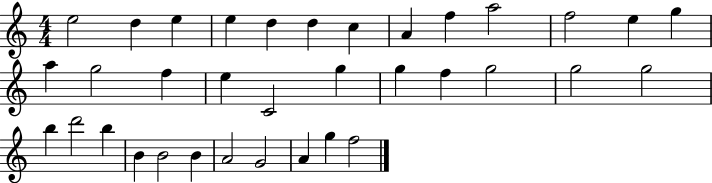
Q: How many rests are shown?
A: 0